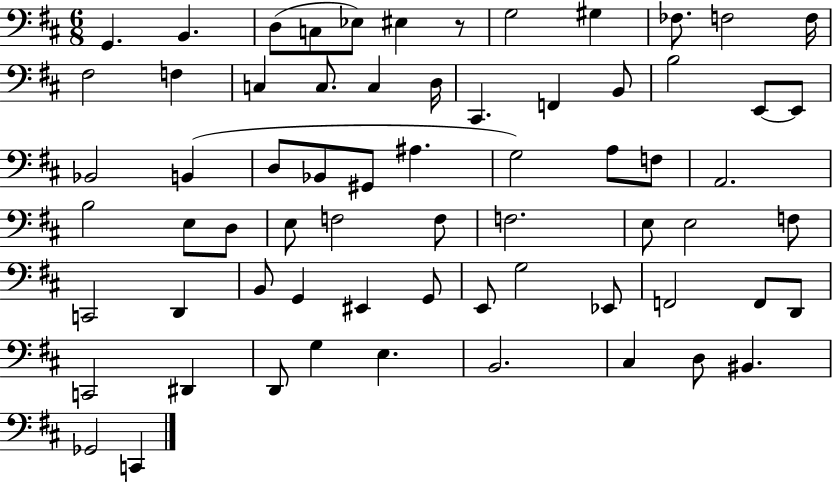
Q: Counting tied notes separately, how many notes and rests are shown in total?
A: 67